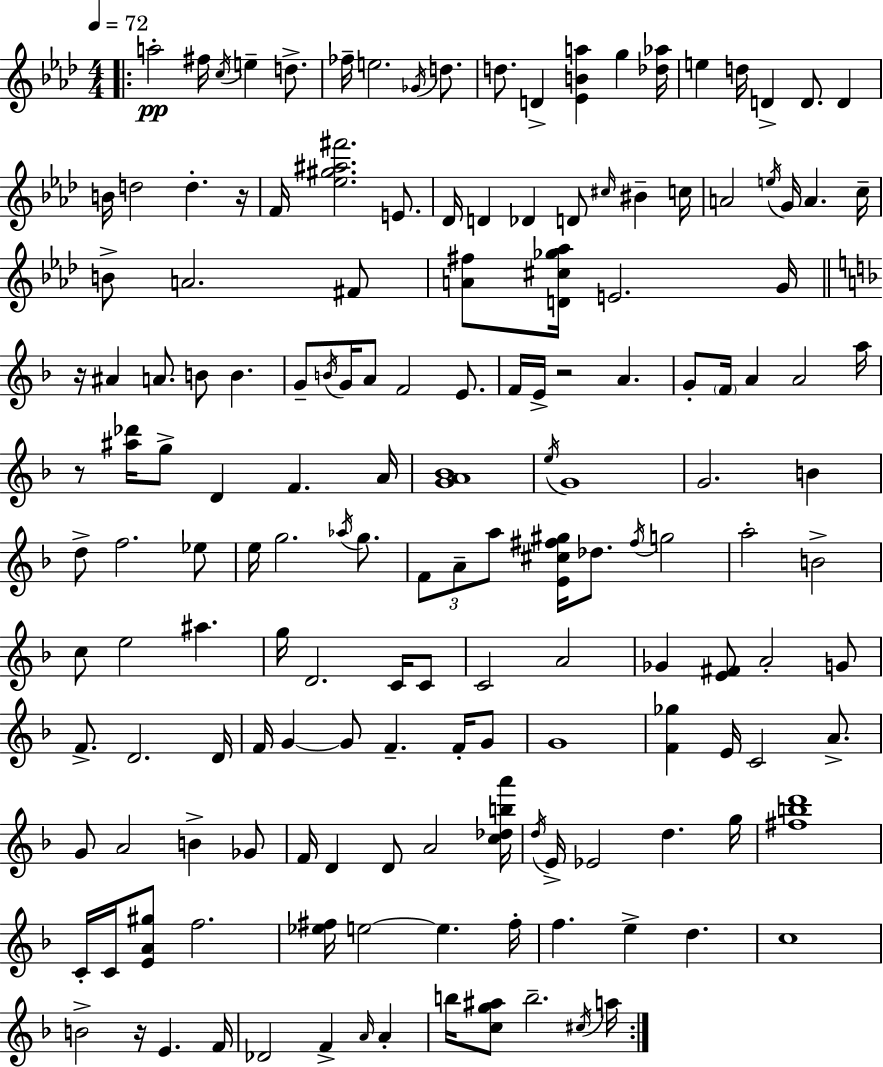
X:1
T:
M:4/4
L:1/8
Q:1/4=72
K:Ab
|: !pp!.=a4 ^f/2 {/c/2} !tenuto!=e2 !accent!=d3/2 | !tenuto!_f/2 =e6 {/_G/2} =d3/2 | =d3/2 !accent!=D2 [E=B=a]2 g2 [_d_a]/2 | =e2 =d/2 !accent!=D2 =D3/2 =D2 |
=B/2 =d4 .=d3 z/2 | F/2 [e^g^a^f']6 =E3/2 | D/2 =D2 _D2 =D {^c/2} !tenuto!^B2 =c/2 | =A4 {/=e/2} G/2 =A3 !tenuto!c/2 |
!accent!=B =A6 ^F | [=A^f] [=D^c_g_a]/2 =E6 =G/2 ||
K:F
z/2 ^A2 =A3/2 =B =B3 | !tenuto!G {/=B/2} G/2 A F4 E3/2 | F/2 !accent!E/2 z4 A3 | .G F/2 A2 A4 a/2 |
z [^a_d']/2 !accent!g =D2 F3 =A/2 | [GAB]8 | {/e/2} G8 | G6 =B2 |
!accent!d f6 _e | e/2 g6 {/_a/2} g3/2 | (3F !tenuto!A a [E^c^f^g]/2 _d3/2 {/^f/2} =g4 | .a4 !accent!=B4 |
c e4 ^a3 | g/2 D6 C/2 C | C4 A4 | _G2 [E^F] .A4 =G |
!accent!F3/2 D6 D/2 | F/2 G2- G !tenuto!F3 .F/2 G | G8 | [F_g]2 E/2 C4 !accent!A3/2 |
G A4 !accent!=B2 _G | F/2 D2 D A4 [c_d=ba']/2 | {/d/2} !accent!E/2 _E4 d3 g/2 | [^f=bd']8 |
.C/2 C/2 [EA^g] f6 | [_e^f]/2 =e4- =e3 .^f/2 | f3 !accent!e2 d3 | c8 |
!accent!=B4 z/2 E3 F/2 | _D4 !accent!F2 {A/2} .A2 | =b/2 [cg^a] !tenuto!=b6 {/^c/2} =a/2 :|